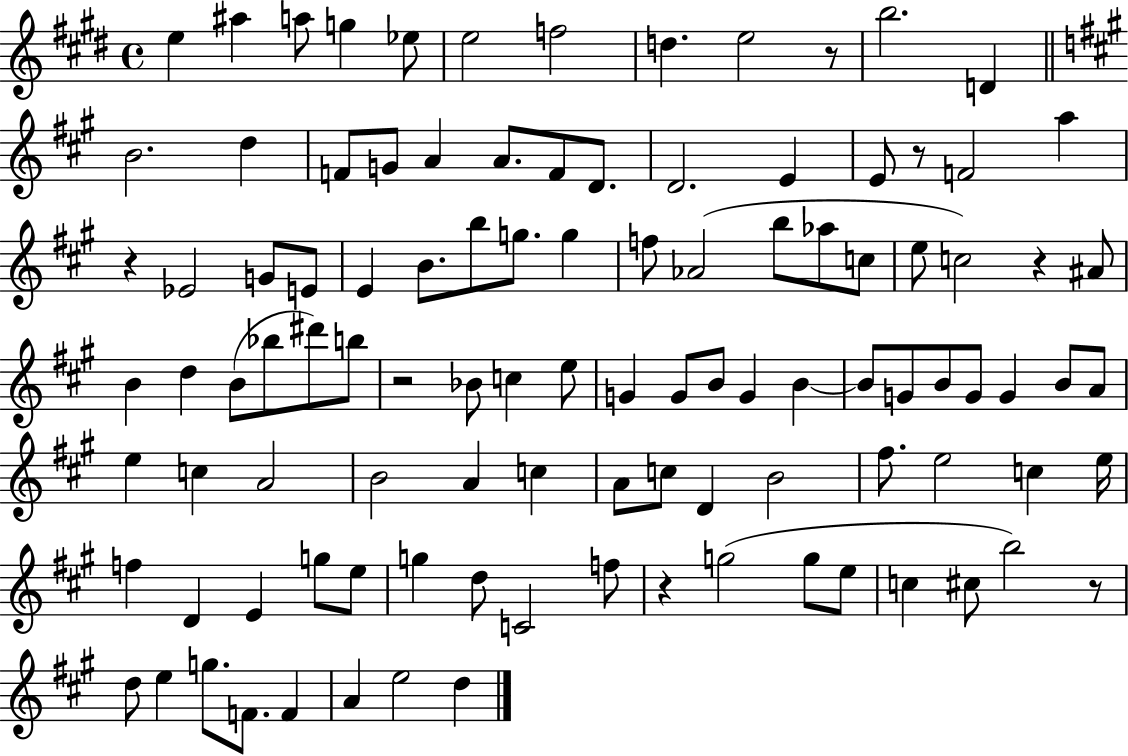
X:1
T:
M:C
L:1/8
K:E
e2 ^a2 =a =g2 _e | e4 =f4 | =d3 e4 z | b6 =D2 ||
K:A
B6 d2 | =F =G A2 A3/2 =F D3/2 | D6 E2 | E z =F4 a2 |
z2 _E4 =G =E | E2 B3/2 b =g3/2 =g2 | =f (_A4 b _a =c | e =c4) z2 ^A |
B2 d2 (B _b ^d') =b | z4 _B =c2 e | =G2 =G B =G2 B2- | B =G B =G =G2 B A |
e2 =c2 A4 | B4 A2 =c2 | A =c D2 B4 | f3/2 e4 =c2 e/2 |
=f2 D2 E2 =g e | =g2 d =C4 =f | z2 (=g4 =g e | =c2 ^c b4) z |
d e2 =g3/2 =F3/2 =F2 | A2 e4 d2 |]